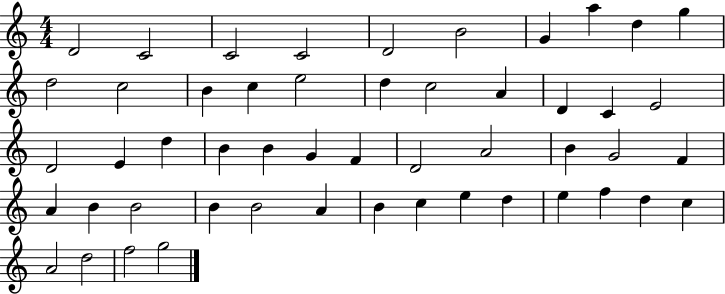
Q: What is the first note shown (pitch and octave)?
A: D4